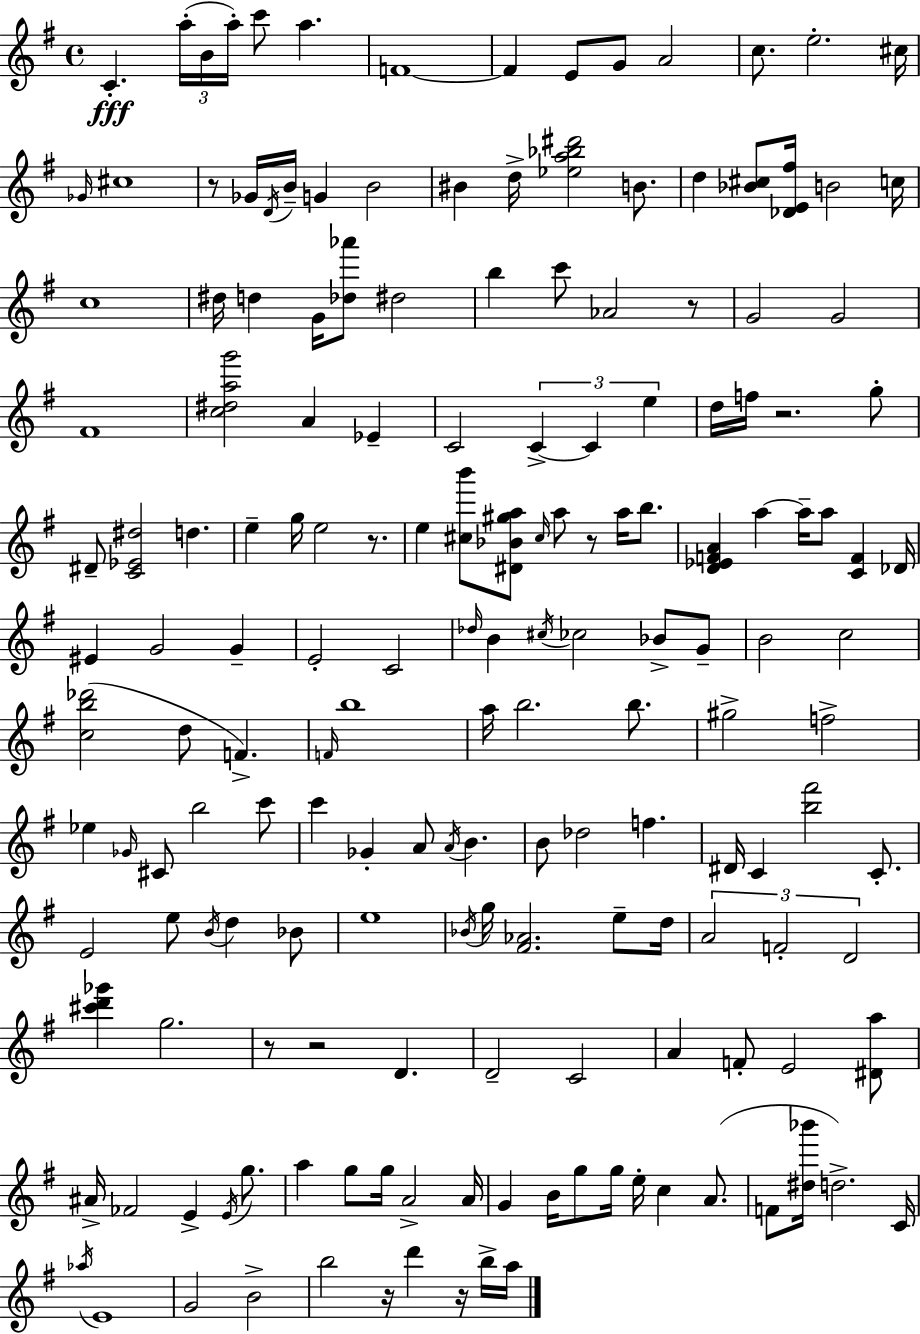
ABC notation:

X:1
T:
M:C
L:1/8
K:G
!fff!.C3 (3(.a/2 B/2 .a/2) c' a3 | =F8- | =F2 E G A4 | c3/2 .e6 ^c/2 |
{_G/2} ^c8 | z _G/2 {/D/2} !tenuto!B/2 =G2 B4 | ^B2 !accent!d/2 [_ea_b^d']4 =B3/2 | d2 [_B^c] [_DEf]/2 =B4 =c/2 |
c8 | ^d/2 =d2 G/2 [_d_a'] ^d4 | b2 c' _A4 z | G4 G4 |
F8 | [c^dag']4 A2 !tenuto!_E2 | C4 (3!accent!C2- C2 e2 | d/2 =f/2 z6 .g |
!tenuto!^D [C_E^d]4 =d3 | !tenuto!e2 g/2 e4 z3/2 | e2 [^cb'] [^D_B^ga] {^c/2} a z a/2 =b3/2 | [D_E=FA]2 a2- !tenuto!a/2 a [C=F]2 _D/2 |
^E2 G4 !tenuto!G2 | .E4 C4 | {_d/2} B2 {/^c/2} _c4 !accent!_B !tenuto!G | B4 c4 |
([cb_d']4 =d !accent!=F3) | {=F/2} b8 | a/2 b6 b3/2 | !accent!^g4 !accent!=f4 |
_e2 {_G/2} ^C b4 =c' | c'2 ._G2 A {/A/2} B3 | B _d4 =f3 | ^D/2 C2 [bf']4 .C3/2 |
E4 e {/B/2} d2 _B | e8 | {/_B/2} g/2 [F_A]6 !tenuto!e d/2 | (3A4 .=F4 D4 |
[^c'd'_g']2 =g6 | z z4 D3 | !tenuto!D4 C4 | A2 .=F E4 [^Da] |
!accent!^A/2 _F4 !accent!E2 {/E/2} g3/2 | a2 g g/2 !accent!A4 A/2 | G2 B/2 g g/2 .e/2 c2 (A3/2 | =F [^d_b']/2 !accent!=d6) C/2 |
{/_a/2} E8 | G4 !accent!B4 | b4 z/2 d'2 z/2 !accent!b/2 a/2 |]